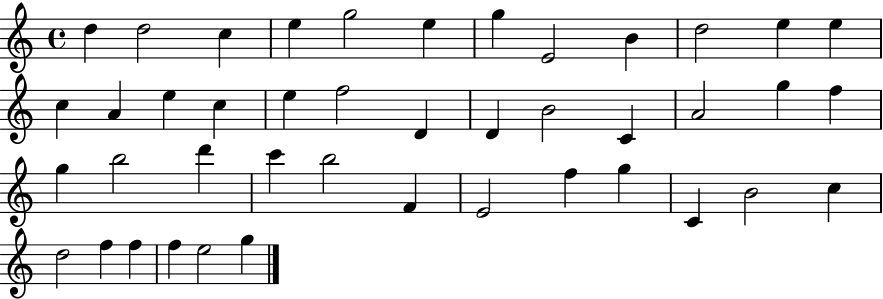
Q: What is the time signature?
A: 4/4